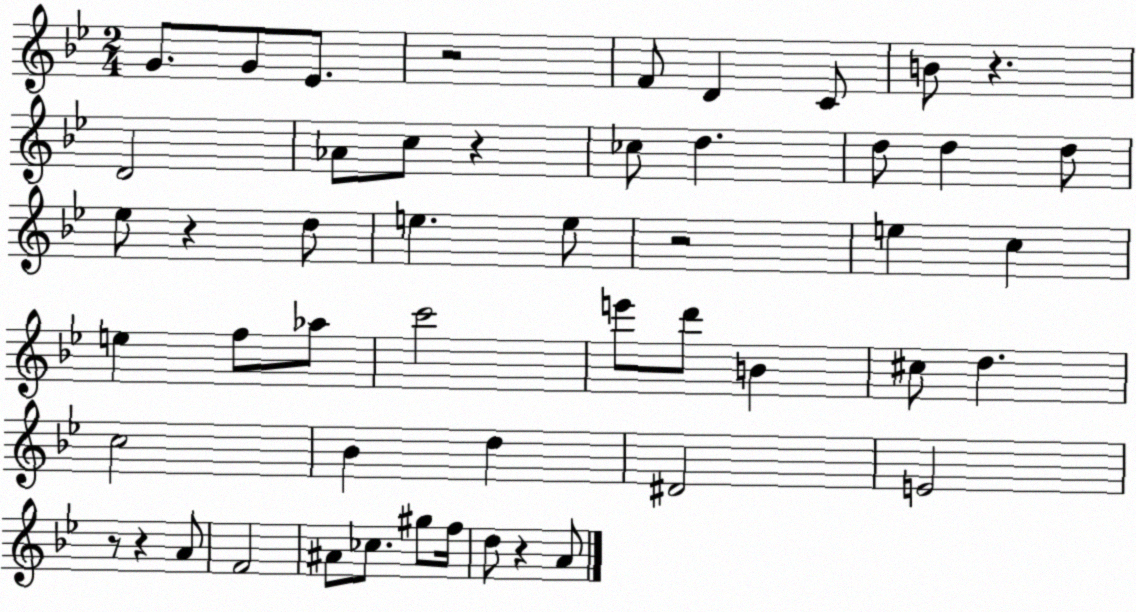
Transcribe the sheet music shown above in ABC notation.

X:1
T:
M:2/4
L:1/8
K:Bb
G3/2 G E3/2 | z4 | F D2 C | =B z3 |
D4 | _A c z2 | _c d3 | d d2 d |
e z2 d | =e3 =e | z4 | =e2 c2 |
=e2 f _a | c'4 | =e' d' =B2 | ^c d3 |
c4 | B2 d2 | ^D4 | =E4 |
z z2 A | F4 | ^A _c3/2 ^g f/2 | d z2 A |]